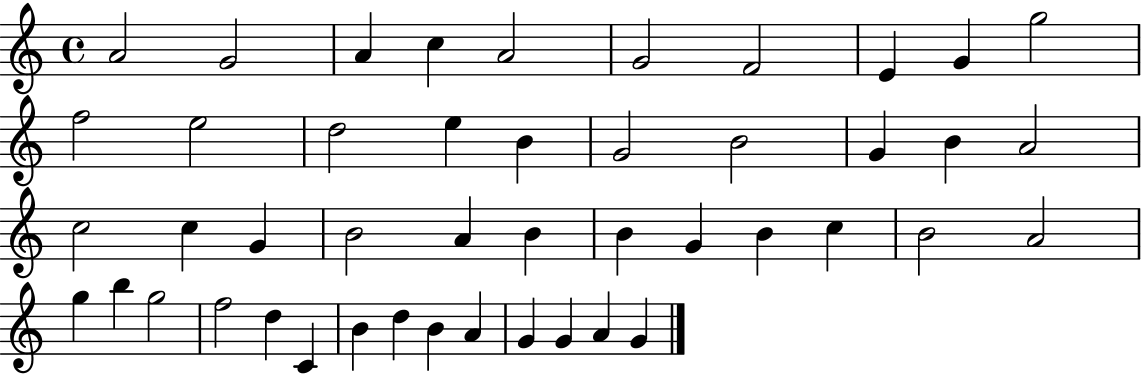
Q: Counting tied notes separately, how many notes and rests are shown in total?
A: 46